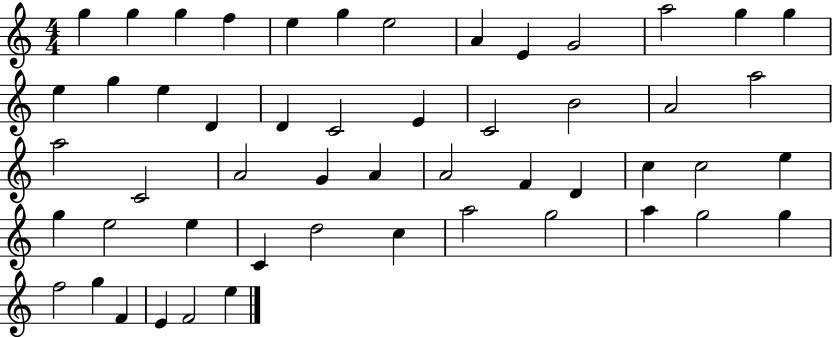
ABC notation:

X:1
T:
M:4/4
L:1/8
K:C
g2 g2 g2 f2 | e2 g2 e4 | A2 E2 G4 | a4 g2 g2 |
e2 g2 e2 D2 | D2 C4 E2 | C4 B4 | A4 a4 |
a4 C4 | A4 G2 A2 | A4 F2 D2 | c2 c4 e2 |
g2 e4 e2 | C2 d4 c2 | a4 g4 | a2 g4 g2 |
f4 g2 F2 | E2 F4 e2 |]